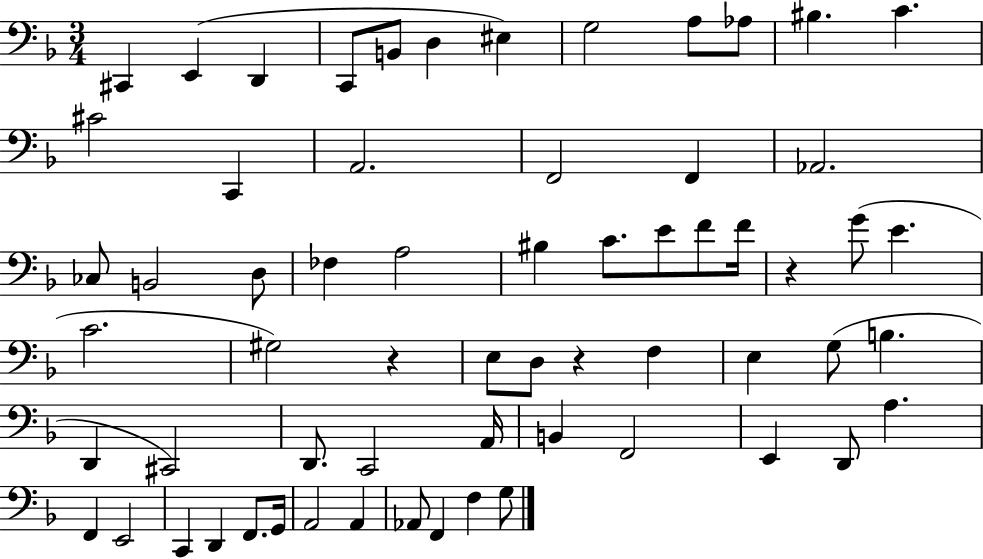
{
  \clef bass
  \numericTimeSignature
  \time 3/4
  \key f \major
  cis,4 e,4( d,4 | c,8 b,8 d4 eis4) | g2 a8 aes8 | bis4. c'4. | \break cis'2 c,4 | a,2. | f,2 f,4 | aes,2. | \break ces8 b,2 d8 | fes4 a2 | bis4 c'8. e'8 f'8 f'16 | r4 g'8( e'4. | \break c'2. | gis2) r4 | e8 d8 r4 f4 | e4 g8( b4. | \break d,4 cis,2) | d,8. c,2 a,16 | b,4 f,2 | e,4 d,8 a4. | \break f,4 e,2 | c,4 d,4 f,8. g,16 | a,2 a,4 | aes,8 f,4 f4 g8 | \break \bar "|."
}